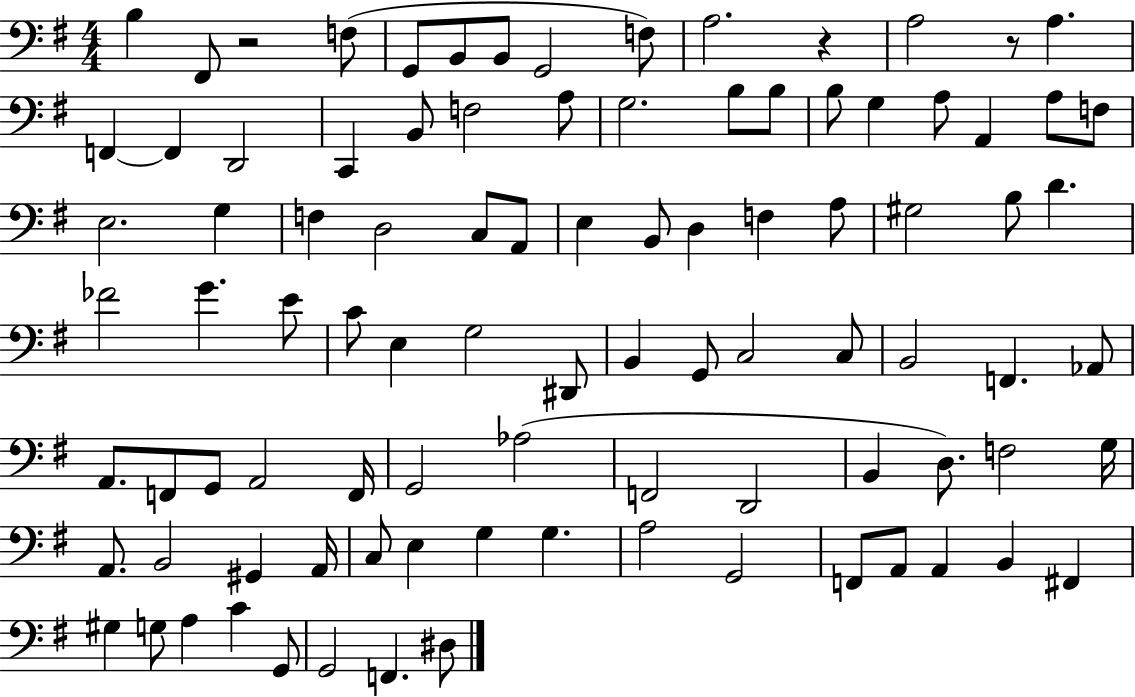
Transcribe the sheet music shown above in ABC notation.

X:1
T:
M:4/4
L:1/8
K:G clef=bass
B,2 F,, z4 (=F, | G,, B,, B,, G,,4 =F,) | A,6 z2 | A,4 z A,3 |
=F,,2- =F,,2 D,,4 | C,,2 B,, =F,4 A, | G,6 B, B, | B, G,2 A, A,,2 A, =F, |
E,6 G,2 | =F,2 D,4 C, A,, | E,2 B,, D,2 =F,2 A, | ^G,4 B, D3 |
_F4 G3 E | C E,2 G,4 ^D,, | B,,2 G,, C,4 C, | B,,4 =F,,3 _A,, |
A,,3/2 =F,, G,, A,,4 =F,,/2 | G,,4 (_A,4 | =F,,4 D,,4 | B,,2 D,3/2) =F,4 G,/2 |
A,,3/2 B,,4 ^G,,2 A,,/2 | C, E,2 G,2 G,3 | A,4 G,,4 | =F,, A,, A,,2 B,,2 ^F,,2 |
^G,2 =G, A,2 C2 =G,, | G,,4 =F,,3 ^D, |]